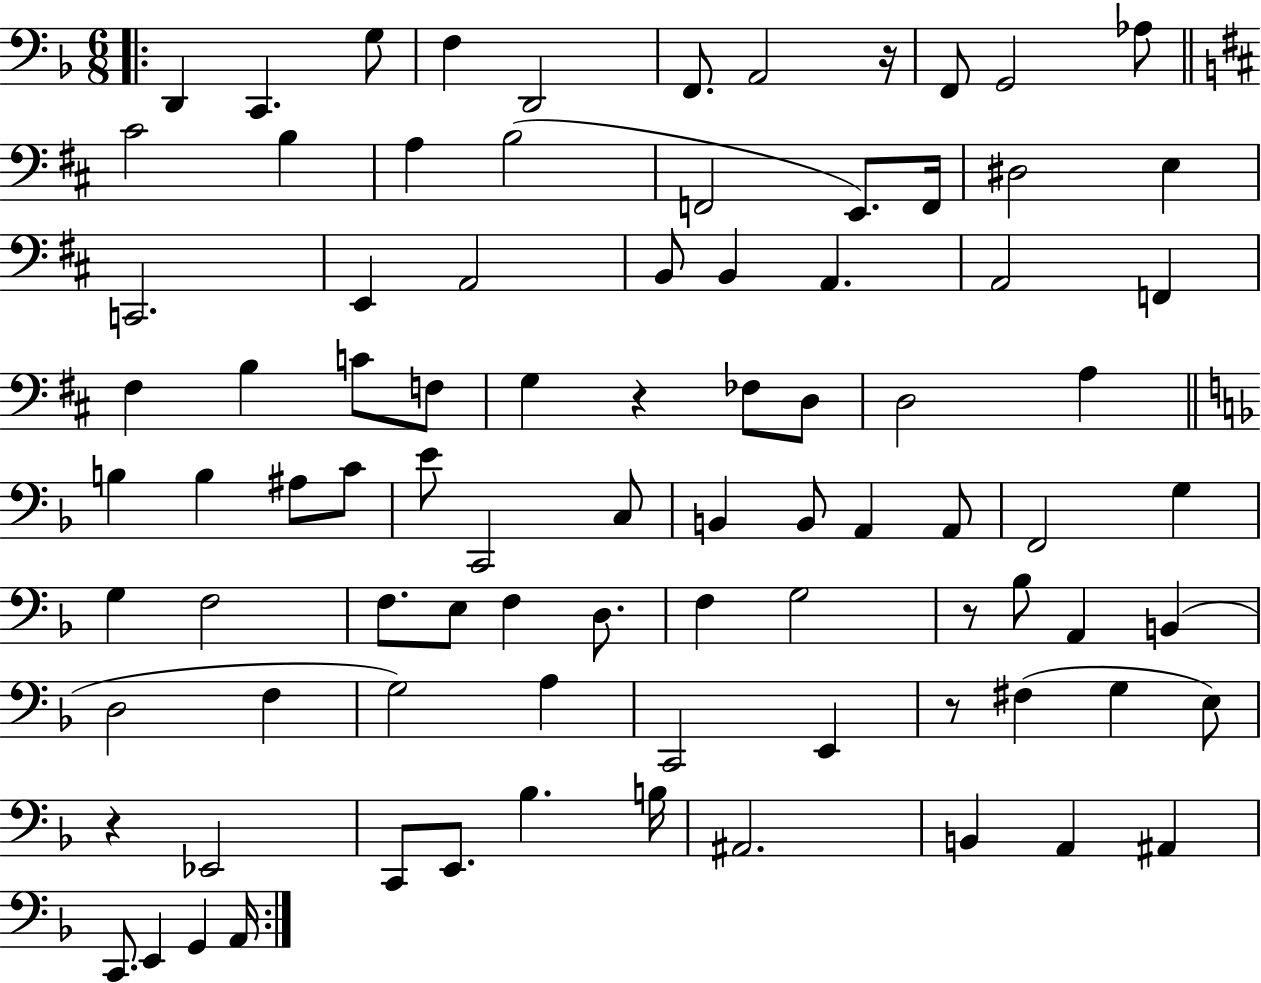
X:1
T:
M:6/8
L:1/8
K:F clef=bass
|: D,,2 C,,3 G, | F,2 D,,4 | F,,3/2 A,,4 z/2 | F,, G,,4 _A, ||
K:Bm clef=bass
C4 B,2 | A,2 (B,4 | =F,,4 E,,3/2) =F,,/2 | ^D,4 E,2 |
=C,,6 | E,,2 A,,4 | B,, B,,2 A,,3 | A,,4 =F,,2 |
F,2 B,2 =C =F, | G,2 z2 _F, D, | D,4 A,2 ||
K:Dm clef=bass
=B,2 =B,2 ^A, C | E C,,4 C, | =B,,2 =B,, A,,2 A,, | F,,4 G,2 |
G,2 F,4 | F,3/2 E, F,2 D,3/2 | F,2 G,4 | z B, A,,2 (=B,,2 |
D,4 F,2 | G,4) A,2 | C,,4 E,,2 | z (^F,2 G,2 E,) |
z2 _E,,4 | C,, E,,3/2 B,3 =B,/2 | ^A,,6 | =B,,2 A,,2 ^A,,2 |
C,,3/2 E,,2 G,,2 A,,/2 :|